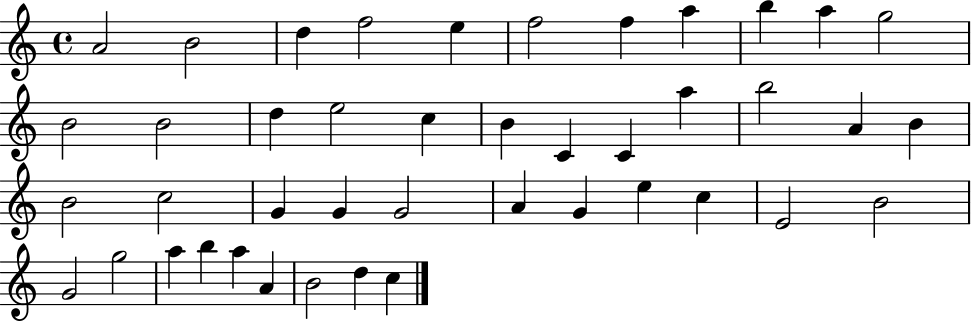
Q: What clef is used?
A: treble